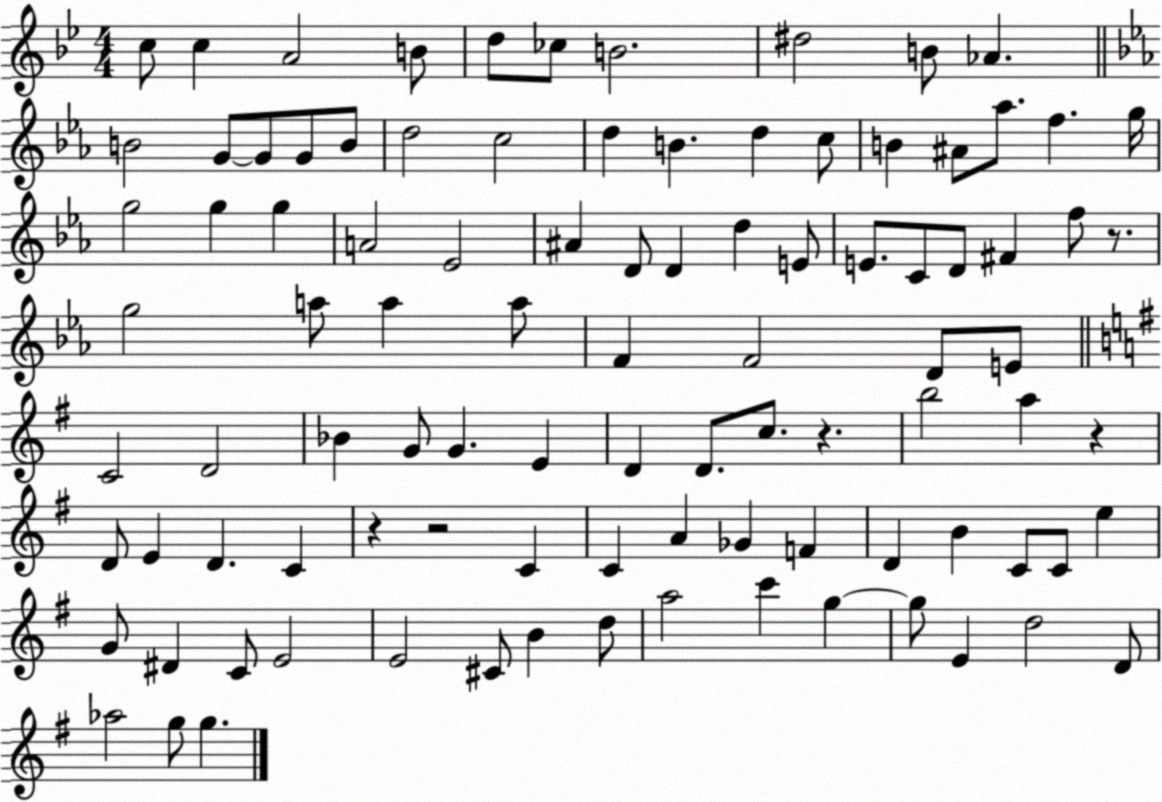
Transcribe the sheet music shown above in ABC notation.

X:1
T:
M:4/4
L:1/8
K:Bb
c c2 A4 =B | d _c =B6 | ^d4 =B _A3 ||
K:Cm
=B4 G- G G =B | d4 c4 | d2 =B3 d2 c | =B2 ^A _a3/2 f3 g/2 |
g4 g2 g2 | =A4 E4 | ^A2 D D2 d2 =E | =E3/2 C D ^F2 =f z3/2 |
g4 =a =a2 =a | F2 F4 D =E ||
K:G
C4 D4 | _B2 G G3 E2 | D2 D3/2 c3/2 z3 | b4 a2 z2 |
D E2 D3 C2 | z2 z4 C2 | C2 A2 _G2 =F2 | D2 B2 C C e2 |
G ^D2 C E4 | E4 ^C B2 d | a4 c'2 g2- | g E2 d4 D |
_a4 g g3 |]